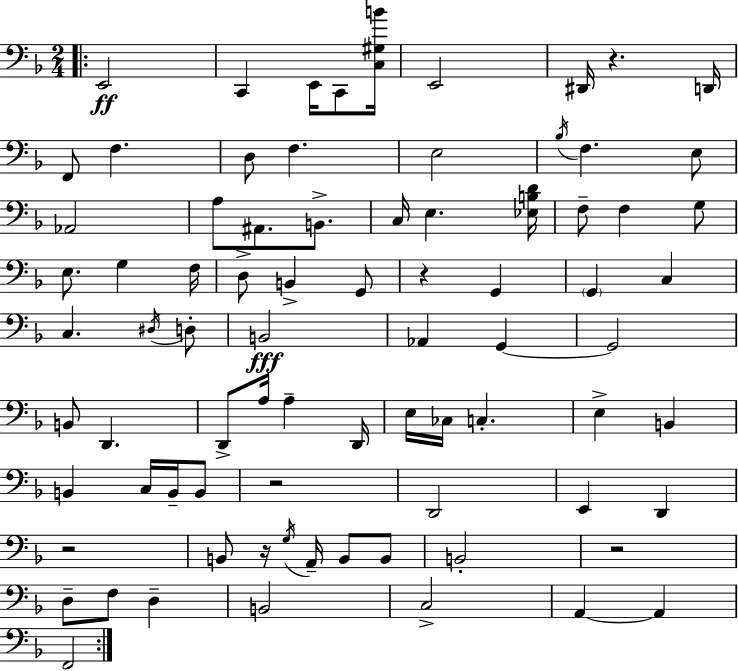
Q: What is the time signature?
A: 2/4